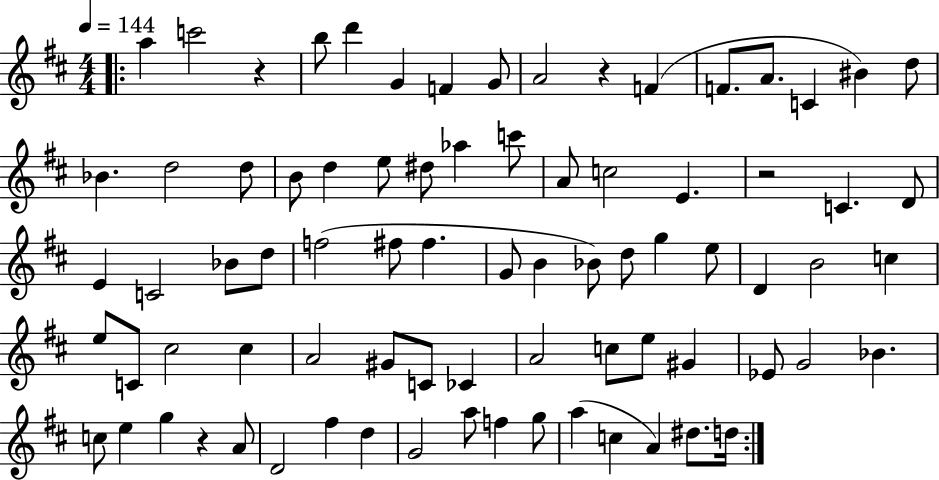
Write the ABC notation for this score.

X:1
T:
M:4/4
L:1/8
Q:1/4=144
K:D
|: a2 =c'4 z2 | b d'2 G2 =F2 G | A4 z2 (=F2 | =F3/2 A3/2 =C2 ^B2) d |
_B3 d4 d | B d2 e ^d _a2 =c' | A =c4 E3 | z4 =C3 D |
E2 =C4 _B d | (=f4 ^f ^f3 | G B2 _B) d g2 e | D2 B4 =c2 |
e =C ^c4 ^c2 | A4 ^G =C _C2 | A4 =c e ^G2 | _E G4 _B3 |
=c e2 g2 z2 A | D4 f2 d2 | G4 a =f2 g | (a2 =c2 A2) ^d3/2 =d/2 :|